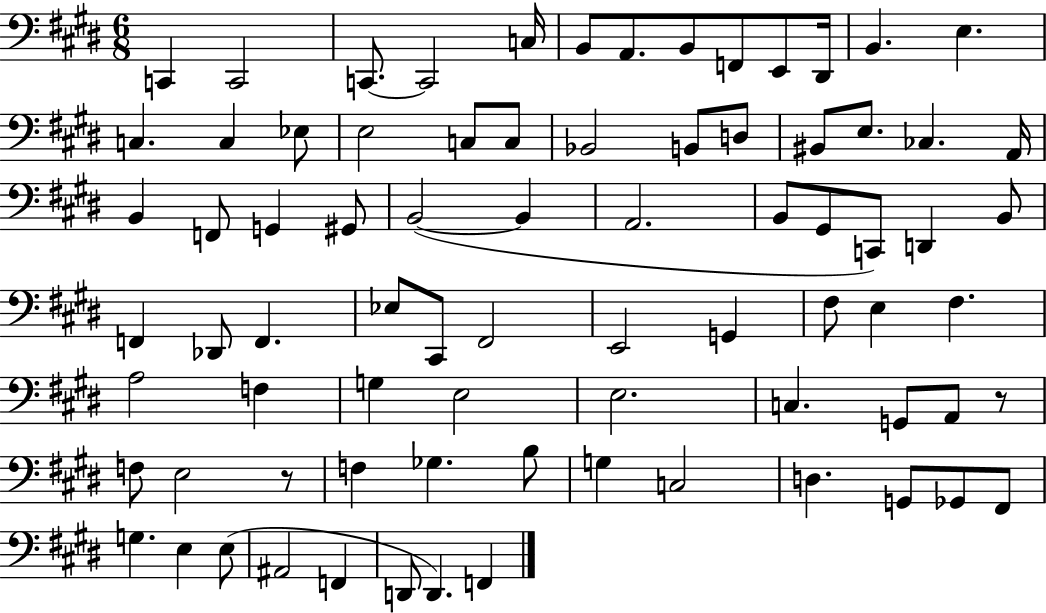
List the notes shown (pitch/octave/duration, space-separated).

C2/q C2/h C2/e. C2/h C3/s B2/e A2/e. B2/e F2/e E2/e D#2/s B2/q. E3/q. C3/q. C3/q Eb3/e E3/h C3/e C3/e Bb2/h B2/e D3/e B#2/e E3/e. Cb3/q. A2/s B2/q F2/e G2/q G#2/e B2/h B2/q A2/h. B2/e G#2/e C2/e D2/q B2/e F2/q Db2/e F2/q. Eb3/e C#2/e F#2/h E2/h G2/q F#3/e E3/q F#3/q. A3/h F3/q G3/q E3/h E3/h. C3/q. G2/e A2/e R/e F3/e E3/h R/e F3/q Gb3/q. B3/e G3/q C3/h D3/q. G2/e Gb2/e F#2/e G3/q. E3/q E3/e A#2/h F2/q D2/e D2/q. F2/q